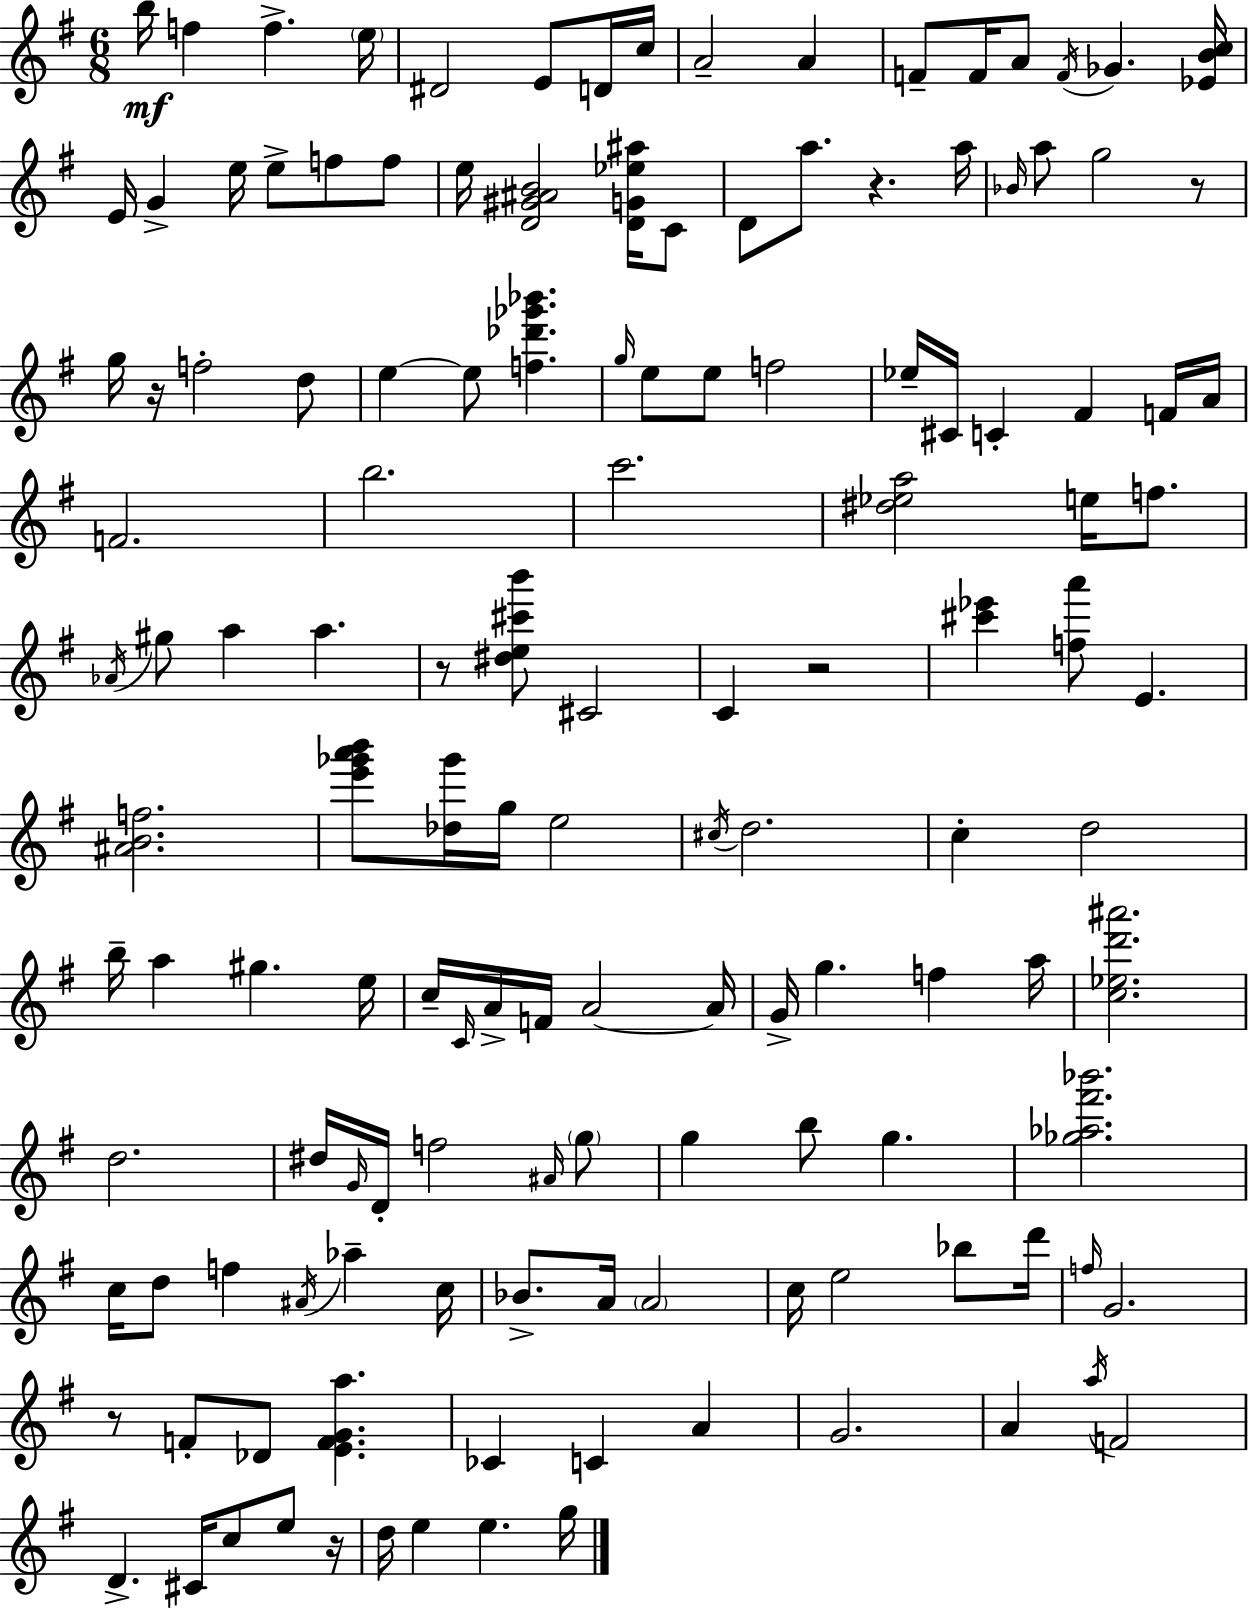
B5/s F5/q F5/q. E5/s D#4/h E4/e D4/s C5/s A4/h A4/q F4/e F4/s A4/e {F4/s} Gb4/q. [Eb4,B4,C5]/s E4/s G4/q E5/s E5/e F5/e F5/e E5/s [D4,G#4,A#4,B4]/h [D4,G4,Eb5,A#5]/s C4/e D4/e A5/e. R/q. A5/s {Bb4/s} A5/e G5/h R/e G5/s R/s F5/h D5/e E5/q E5/e [F5,Db6,Gb6,Bb6]/q. {G5/s} E5/e E5/e F5/h Eb5/s C#4/s C4/q F#4/q F4/s A4/s F4/h. B5/h. C6/h. [D#5,Eb5,A5]/h E5/s F5/e. {Ab4/s} G#5/e A5/q A5/q. R/e [D#5,E5,C#6,B6]/e C#4/h C4/q R/h [C#6,Eb6]/q [F5,A6]/e E4/q. [A#4,B4,F5]/h. [E6,Gb6,A6,B6]/e [Db5,Gb6]/s G5/s E5/h {C#5/s} D5/h. C5/q D5/h B5/s A5/q G#5/q. E5/s C5/s {C4/s} A4/s F4/s A4/h A4/s G4/s G5/q. F5/q A5/s [C5,Eb5,D6,A#6]/h. D5/h. D#5/s {G4/s} D4/s F5/h {A#4/s} G5/e G5/q B5/e G5/q. [Gb5,Ab5,F#6,Bb6]/h. C5/s D5/e F5/q {A#4/s} Ab5/q C5/s Bb4/e. A4/s A4/h C5/s E5/h Bb5/e D6/s {F5/s} G4/h. R/e F4/e Db4/e [E4,F4,G4,A5]/q. Cb4/q C4/q A4/q G4/h. A4/q {A5/s} F4/h D4/q. C#4/s C5/e E5/e R/s D5/s E5/q E5/q. G5/s